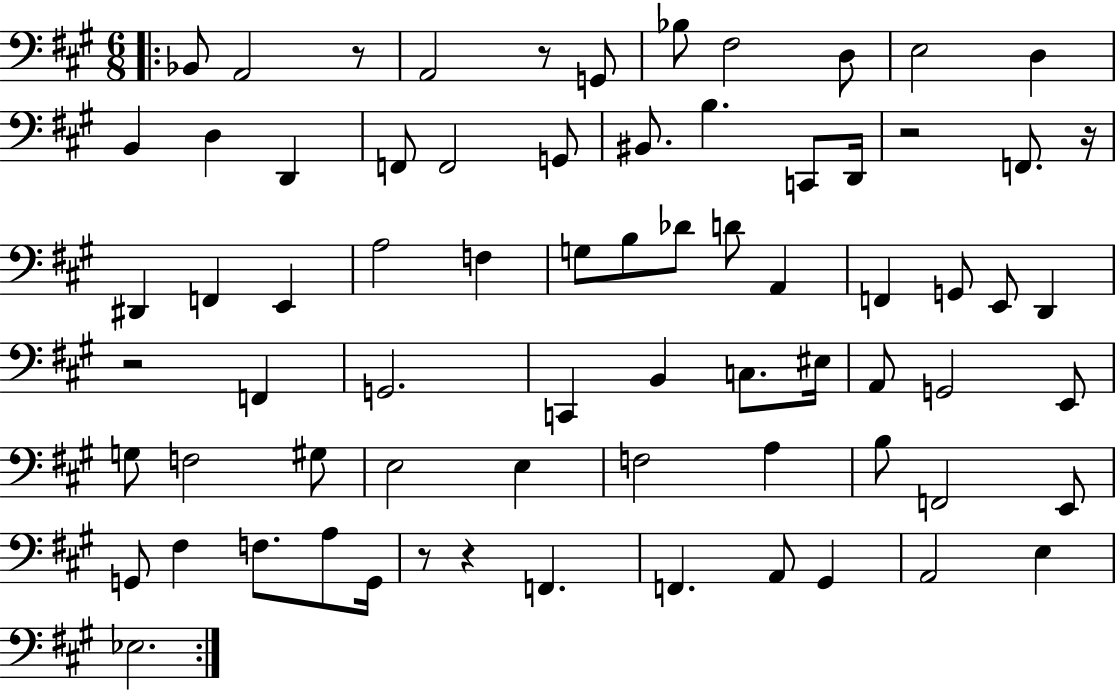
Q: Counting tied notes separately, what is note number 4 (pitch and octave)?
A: G2